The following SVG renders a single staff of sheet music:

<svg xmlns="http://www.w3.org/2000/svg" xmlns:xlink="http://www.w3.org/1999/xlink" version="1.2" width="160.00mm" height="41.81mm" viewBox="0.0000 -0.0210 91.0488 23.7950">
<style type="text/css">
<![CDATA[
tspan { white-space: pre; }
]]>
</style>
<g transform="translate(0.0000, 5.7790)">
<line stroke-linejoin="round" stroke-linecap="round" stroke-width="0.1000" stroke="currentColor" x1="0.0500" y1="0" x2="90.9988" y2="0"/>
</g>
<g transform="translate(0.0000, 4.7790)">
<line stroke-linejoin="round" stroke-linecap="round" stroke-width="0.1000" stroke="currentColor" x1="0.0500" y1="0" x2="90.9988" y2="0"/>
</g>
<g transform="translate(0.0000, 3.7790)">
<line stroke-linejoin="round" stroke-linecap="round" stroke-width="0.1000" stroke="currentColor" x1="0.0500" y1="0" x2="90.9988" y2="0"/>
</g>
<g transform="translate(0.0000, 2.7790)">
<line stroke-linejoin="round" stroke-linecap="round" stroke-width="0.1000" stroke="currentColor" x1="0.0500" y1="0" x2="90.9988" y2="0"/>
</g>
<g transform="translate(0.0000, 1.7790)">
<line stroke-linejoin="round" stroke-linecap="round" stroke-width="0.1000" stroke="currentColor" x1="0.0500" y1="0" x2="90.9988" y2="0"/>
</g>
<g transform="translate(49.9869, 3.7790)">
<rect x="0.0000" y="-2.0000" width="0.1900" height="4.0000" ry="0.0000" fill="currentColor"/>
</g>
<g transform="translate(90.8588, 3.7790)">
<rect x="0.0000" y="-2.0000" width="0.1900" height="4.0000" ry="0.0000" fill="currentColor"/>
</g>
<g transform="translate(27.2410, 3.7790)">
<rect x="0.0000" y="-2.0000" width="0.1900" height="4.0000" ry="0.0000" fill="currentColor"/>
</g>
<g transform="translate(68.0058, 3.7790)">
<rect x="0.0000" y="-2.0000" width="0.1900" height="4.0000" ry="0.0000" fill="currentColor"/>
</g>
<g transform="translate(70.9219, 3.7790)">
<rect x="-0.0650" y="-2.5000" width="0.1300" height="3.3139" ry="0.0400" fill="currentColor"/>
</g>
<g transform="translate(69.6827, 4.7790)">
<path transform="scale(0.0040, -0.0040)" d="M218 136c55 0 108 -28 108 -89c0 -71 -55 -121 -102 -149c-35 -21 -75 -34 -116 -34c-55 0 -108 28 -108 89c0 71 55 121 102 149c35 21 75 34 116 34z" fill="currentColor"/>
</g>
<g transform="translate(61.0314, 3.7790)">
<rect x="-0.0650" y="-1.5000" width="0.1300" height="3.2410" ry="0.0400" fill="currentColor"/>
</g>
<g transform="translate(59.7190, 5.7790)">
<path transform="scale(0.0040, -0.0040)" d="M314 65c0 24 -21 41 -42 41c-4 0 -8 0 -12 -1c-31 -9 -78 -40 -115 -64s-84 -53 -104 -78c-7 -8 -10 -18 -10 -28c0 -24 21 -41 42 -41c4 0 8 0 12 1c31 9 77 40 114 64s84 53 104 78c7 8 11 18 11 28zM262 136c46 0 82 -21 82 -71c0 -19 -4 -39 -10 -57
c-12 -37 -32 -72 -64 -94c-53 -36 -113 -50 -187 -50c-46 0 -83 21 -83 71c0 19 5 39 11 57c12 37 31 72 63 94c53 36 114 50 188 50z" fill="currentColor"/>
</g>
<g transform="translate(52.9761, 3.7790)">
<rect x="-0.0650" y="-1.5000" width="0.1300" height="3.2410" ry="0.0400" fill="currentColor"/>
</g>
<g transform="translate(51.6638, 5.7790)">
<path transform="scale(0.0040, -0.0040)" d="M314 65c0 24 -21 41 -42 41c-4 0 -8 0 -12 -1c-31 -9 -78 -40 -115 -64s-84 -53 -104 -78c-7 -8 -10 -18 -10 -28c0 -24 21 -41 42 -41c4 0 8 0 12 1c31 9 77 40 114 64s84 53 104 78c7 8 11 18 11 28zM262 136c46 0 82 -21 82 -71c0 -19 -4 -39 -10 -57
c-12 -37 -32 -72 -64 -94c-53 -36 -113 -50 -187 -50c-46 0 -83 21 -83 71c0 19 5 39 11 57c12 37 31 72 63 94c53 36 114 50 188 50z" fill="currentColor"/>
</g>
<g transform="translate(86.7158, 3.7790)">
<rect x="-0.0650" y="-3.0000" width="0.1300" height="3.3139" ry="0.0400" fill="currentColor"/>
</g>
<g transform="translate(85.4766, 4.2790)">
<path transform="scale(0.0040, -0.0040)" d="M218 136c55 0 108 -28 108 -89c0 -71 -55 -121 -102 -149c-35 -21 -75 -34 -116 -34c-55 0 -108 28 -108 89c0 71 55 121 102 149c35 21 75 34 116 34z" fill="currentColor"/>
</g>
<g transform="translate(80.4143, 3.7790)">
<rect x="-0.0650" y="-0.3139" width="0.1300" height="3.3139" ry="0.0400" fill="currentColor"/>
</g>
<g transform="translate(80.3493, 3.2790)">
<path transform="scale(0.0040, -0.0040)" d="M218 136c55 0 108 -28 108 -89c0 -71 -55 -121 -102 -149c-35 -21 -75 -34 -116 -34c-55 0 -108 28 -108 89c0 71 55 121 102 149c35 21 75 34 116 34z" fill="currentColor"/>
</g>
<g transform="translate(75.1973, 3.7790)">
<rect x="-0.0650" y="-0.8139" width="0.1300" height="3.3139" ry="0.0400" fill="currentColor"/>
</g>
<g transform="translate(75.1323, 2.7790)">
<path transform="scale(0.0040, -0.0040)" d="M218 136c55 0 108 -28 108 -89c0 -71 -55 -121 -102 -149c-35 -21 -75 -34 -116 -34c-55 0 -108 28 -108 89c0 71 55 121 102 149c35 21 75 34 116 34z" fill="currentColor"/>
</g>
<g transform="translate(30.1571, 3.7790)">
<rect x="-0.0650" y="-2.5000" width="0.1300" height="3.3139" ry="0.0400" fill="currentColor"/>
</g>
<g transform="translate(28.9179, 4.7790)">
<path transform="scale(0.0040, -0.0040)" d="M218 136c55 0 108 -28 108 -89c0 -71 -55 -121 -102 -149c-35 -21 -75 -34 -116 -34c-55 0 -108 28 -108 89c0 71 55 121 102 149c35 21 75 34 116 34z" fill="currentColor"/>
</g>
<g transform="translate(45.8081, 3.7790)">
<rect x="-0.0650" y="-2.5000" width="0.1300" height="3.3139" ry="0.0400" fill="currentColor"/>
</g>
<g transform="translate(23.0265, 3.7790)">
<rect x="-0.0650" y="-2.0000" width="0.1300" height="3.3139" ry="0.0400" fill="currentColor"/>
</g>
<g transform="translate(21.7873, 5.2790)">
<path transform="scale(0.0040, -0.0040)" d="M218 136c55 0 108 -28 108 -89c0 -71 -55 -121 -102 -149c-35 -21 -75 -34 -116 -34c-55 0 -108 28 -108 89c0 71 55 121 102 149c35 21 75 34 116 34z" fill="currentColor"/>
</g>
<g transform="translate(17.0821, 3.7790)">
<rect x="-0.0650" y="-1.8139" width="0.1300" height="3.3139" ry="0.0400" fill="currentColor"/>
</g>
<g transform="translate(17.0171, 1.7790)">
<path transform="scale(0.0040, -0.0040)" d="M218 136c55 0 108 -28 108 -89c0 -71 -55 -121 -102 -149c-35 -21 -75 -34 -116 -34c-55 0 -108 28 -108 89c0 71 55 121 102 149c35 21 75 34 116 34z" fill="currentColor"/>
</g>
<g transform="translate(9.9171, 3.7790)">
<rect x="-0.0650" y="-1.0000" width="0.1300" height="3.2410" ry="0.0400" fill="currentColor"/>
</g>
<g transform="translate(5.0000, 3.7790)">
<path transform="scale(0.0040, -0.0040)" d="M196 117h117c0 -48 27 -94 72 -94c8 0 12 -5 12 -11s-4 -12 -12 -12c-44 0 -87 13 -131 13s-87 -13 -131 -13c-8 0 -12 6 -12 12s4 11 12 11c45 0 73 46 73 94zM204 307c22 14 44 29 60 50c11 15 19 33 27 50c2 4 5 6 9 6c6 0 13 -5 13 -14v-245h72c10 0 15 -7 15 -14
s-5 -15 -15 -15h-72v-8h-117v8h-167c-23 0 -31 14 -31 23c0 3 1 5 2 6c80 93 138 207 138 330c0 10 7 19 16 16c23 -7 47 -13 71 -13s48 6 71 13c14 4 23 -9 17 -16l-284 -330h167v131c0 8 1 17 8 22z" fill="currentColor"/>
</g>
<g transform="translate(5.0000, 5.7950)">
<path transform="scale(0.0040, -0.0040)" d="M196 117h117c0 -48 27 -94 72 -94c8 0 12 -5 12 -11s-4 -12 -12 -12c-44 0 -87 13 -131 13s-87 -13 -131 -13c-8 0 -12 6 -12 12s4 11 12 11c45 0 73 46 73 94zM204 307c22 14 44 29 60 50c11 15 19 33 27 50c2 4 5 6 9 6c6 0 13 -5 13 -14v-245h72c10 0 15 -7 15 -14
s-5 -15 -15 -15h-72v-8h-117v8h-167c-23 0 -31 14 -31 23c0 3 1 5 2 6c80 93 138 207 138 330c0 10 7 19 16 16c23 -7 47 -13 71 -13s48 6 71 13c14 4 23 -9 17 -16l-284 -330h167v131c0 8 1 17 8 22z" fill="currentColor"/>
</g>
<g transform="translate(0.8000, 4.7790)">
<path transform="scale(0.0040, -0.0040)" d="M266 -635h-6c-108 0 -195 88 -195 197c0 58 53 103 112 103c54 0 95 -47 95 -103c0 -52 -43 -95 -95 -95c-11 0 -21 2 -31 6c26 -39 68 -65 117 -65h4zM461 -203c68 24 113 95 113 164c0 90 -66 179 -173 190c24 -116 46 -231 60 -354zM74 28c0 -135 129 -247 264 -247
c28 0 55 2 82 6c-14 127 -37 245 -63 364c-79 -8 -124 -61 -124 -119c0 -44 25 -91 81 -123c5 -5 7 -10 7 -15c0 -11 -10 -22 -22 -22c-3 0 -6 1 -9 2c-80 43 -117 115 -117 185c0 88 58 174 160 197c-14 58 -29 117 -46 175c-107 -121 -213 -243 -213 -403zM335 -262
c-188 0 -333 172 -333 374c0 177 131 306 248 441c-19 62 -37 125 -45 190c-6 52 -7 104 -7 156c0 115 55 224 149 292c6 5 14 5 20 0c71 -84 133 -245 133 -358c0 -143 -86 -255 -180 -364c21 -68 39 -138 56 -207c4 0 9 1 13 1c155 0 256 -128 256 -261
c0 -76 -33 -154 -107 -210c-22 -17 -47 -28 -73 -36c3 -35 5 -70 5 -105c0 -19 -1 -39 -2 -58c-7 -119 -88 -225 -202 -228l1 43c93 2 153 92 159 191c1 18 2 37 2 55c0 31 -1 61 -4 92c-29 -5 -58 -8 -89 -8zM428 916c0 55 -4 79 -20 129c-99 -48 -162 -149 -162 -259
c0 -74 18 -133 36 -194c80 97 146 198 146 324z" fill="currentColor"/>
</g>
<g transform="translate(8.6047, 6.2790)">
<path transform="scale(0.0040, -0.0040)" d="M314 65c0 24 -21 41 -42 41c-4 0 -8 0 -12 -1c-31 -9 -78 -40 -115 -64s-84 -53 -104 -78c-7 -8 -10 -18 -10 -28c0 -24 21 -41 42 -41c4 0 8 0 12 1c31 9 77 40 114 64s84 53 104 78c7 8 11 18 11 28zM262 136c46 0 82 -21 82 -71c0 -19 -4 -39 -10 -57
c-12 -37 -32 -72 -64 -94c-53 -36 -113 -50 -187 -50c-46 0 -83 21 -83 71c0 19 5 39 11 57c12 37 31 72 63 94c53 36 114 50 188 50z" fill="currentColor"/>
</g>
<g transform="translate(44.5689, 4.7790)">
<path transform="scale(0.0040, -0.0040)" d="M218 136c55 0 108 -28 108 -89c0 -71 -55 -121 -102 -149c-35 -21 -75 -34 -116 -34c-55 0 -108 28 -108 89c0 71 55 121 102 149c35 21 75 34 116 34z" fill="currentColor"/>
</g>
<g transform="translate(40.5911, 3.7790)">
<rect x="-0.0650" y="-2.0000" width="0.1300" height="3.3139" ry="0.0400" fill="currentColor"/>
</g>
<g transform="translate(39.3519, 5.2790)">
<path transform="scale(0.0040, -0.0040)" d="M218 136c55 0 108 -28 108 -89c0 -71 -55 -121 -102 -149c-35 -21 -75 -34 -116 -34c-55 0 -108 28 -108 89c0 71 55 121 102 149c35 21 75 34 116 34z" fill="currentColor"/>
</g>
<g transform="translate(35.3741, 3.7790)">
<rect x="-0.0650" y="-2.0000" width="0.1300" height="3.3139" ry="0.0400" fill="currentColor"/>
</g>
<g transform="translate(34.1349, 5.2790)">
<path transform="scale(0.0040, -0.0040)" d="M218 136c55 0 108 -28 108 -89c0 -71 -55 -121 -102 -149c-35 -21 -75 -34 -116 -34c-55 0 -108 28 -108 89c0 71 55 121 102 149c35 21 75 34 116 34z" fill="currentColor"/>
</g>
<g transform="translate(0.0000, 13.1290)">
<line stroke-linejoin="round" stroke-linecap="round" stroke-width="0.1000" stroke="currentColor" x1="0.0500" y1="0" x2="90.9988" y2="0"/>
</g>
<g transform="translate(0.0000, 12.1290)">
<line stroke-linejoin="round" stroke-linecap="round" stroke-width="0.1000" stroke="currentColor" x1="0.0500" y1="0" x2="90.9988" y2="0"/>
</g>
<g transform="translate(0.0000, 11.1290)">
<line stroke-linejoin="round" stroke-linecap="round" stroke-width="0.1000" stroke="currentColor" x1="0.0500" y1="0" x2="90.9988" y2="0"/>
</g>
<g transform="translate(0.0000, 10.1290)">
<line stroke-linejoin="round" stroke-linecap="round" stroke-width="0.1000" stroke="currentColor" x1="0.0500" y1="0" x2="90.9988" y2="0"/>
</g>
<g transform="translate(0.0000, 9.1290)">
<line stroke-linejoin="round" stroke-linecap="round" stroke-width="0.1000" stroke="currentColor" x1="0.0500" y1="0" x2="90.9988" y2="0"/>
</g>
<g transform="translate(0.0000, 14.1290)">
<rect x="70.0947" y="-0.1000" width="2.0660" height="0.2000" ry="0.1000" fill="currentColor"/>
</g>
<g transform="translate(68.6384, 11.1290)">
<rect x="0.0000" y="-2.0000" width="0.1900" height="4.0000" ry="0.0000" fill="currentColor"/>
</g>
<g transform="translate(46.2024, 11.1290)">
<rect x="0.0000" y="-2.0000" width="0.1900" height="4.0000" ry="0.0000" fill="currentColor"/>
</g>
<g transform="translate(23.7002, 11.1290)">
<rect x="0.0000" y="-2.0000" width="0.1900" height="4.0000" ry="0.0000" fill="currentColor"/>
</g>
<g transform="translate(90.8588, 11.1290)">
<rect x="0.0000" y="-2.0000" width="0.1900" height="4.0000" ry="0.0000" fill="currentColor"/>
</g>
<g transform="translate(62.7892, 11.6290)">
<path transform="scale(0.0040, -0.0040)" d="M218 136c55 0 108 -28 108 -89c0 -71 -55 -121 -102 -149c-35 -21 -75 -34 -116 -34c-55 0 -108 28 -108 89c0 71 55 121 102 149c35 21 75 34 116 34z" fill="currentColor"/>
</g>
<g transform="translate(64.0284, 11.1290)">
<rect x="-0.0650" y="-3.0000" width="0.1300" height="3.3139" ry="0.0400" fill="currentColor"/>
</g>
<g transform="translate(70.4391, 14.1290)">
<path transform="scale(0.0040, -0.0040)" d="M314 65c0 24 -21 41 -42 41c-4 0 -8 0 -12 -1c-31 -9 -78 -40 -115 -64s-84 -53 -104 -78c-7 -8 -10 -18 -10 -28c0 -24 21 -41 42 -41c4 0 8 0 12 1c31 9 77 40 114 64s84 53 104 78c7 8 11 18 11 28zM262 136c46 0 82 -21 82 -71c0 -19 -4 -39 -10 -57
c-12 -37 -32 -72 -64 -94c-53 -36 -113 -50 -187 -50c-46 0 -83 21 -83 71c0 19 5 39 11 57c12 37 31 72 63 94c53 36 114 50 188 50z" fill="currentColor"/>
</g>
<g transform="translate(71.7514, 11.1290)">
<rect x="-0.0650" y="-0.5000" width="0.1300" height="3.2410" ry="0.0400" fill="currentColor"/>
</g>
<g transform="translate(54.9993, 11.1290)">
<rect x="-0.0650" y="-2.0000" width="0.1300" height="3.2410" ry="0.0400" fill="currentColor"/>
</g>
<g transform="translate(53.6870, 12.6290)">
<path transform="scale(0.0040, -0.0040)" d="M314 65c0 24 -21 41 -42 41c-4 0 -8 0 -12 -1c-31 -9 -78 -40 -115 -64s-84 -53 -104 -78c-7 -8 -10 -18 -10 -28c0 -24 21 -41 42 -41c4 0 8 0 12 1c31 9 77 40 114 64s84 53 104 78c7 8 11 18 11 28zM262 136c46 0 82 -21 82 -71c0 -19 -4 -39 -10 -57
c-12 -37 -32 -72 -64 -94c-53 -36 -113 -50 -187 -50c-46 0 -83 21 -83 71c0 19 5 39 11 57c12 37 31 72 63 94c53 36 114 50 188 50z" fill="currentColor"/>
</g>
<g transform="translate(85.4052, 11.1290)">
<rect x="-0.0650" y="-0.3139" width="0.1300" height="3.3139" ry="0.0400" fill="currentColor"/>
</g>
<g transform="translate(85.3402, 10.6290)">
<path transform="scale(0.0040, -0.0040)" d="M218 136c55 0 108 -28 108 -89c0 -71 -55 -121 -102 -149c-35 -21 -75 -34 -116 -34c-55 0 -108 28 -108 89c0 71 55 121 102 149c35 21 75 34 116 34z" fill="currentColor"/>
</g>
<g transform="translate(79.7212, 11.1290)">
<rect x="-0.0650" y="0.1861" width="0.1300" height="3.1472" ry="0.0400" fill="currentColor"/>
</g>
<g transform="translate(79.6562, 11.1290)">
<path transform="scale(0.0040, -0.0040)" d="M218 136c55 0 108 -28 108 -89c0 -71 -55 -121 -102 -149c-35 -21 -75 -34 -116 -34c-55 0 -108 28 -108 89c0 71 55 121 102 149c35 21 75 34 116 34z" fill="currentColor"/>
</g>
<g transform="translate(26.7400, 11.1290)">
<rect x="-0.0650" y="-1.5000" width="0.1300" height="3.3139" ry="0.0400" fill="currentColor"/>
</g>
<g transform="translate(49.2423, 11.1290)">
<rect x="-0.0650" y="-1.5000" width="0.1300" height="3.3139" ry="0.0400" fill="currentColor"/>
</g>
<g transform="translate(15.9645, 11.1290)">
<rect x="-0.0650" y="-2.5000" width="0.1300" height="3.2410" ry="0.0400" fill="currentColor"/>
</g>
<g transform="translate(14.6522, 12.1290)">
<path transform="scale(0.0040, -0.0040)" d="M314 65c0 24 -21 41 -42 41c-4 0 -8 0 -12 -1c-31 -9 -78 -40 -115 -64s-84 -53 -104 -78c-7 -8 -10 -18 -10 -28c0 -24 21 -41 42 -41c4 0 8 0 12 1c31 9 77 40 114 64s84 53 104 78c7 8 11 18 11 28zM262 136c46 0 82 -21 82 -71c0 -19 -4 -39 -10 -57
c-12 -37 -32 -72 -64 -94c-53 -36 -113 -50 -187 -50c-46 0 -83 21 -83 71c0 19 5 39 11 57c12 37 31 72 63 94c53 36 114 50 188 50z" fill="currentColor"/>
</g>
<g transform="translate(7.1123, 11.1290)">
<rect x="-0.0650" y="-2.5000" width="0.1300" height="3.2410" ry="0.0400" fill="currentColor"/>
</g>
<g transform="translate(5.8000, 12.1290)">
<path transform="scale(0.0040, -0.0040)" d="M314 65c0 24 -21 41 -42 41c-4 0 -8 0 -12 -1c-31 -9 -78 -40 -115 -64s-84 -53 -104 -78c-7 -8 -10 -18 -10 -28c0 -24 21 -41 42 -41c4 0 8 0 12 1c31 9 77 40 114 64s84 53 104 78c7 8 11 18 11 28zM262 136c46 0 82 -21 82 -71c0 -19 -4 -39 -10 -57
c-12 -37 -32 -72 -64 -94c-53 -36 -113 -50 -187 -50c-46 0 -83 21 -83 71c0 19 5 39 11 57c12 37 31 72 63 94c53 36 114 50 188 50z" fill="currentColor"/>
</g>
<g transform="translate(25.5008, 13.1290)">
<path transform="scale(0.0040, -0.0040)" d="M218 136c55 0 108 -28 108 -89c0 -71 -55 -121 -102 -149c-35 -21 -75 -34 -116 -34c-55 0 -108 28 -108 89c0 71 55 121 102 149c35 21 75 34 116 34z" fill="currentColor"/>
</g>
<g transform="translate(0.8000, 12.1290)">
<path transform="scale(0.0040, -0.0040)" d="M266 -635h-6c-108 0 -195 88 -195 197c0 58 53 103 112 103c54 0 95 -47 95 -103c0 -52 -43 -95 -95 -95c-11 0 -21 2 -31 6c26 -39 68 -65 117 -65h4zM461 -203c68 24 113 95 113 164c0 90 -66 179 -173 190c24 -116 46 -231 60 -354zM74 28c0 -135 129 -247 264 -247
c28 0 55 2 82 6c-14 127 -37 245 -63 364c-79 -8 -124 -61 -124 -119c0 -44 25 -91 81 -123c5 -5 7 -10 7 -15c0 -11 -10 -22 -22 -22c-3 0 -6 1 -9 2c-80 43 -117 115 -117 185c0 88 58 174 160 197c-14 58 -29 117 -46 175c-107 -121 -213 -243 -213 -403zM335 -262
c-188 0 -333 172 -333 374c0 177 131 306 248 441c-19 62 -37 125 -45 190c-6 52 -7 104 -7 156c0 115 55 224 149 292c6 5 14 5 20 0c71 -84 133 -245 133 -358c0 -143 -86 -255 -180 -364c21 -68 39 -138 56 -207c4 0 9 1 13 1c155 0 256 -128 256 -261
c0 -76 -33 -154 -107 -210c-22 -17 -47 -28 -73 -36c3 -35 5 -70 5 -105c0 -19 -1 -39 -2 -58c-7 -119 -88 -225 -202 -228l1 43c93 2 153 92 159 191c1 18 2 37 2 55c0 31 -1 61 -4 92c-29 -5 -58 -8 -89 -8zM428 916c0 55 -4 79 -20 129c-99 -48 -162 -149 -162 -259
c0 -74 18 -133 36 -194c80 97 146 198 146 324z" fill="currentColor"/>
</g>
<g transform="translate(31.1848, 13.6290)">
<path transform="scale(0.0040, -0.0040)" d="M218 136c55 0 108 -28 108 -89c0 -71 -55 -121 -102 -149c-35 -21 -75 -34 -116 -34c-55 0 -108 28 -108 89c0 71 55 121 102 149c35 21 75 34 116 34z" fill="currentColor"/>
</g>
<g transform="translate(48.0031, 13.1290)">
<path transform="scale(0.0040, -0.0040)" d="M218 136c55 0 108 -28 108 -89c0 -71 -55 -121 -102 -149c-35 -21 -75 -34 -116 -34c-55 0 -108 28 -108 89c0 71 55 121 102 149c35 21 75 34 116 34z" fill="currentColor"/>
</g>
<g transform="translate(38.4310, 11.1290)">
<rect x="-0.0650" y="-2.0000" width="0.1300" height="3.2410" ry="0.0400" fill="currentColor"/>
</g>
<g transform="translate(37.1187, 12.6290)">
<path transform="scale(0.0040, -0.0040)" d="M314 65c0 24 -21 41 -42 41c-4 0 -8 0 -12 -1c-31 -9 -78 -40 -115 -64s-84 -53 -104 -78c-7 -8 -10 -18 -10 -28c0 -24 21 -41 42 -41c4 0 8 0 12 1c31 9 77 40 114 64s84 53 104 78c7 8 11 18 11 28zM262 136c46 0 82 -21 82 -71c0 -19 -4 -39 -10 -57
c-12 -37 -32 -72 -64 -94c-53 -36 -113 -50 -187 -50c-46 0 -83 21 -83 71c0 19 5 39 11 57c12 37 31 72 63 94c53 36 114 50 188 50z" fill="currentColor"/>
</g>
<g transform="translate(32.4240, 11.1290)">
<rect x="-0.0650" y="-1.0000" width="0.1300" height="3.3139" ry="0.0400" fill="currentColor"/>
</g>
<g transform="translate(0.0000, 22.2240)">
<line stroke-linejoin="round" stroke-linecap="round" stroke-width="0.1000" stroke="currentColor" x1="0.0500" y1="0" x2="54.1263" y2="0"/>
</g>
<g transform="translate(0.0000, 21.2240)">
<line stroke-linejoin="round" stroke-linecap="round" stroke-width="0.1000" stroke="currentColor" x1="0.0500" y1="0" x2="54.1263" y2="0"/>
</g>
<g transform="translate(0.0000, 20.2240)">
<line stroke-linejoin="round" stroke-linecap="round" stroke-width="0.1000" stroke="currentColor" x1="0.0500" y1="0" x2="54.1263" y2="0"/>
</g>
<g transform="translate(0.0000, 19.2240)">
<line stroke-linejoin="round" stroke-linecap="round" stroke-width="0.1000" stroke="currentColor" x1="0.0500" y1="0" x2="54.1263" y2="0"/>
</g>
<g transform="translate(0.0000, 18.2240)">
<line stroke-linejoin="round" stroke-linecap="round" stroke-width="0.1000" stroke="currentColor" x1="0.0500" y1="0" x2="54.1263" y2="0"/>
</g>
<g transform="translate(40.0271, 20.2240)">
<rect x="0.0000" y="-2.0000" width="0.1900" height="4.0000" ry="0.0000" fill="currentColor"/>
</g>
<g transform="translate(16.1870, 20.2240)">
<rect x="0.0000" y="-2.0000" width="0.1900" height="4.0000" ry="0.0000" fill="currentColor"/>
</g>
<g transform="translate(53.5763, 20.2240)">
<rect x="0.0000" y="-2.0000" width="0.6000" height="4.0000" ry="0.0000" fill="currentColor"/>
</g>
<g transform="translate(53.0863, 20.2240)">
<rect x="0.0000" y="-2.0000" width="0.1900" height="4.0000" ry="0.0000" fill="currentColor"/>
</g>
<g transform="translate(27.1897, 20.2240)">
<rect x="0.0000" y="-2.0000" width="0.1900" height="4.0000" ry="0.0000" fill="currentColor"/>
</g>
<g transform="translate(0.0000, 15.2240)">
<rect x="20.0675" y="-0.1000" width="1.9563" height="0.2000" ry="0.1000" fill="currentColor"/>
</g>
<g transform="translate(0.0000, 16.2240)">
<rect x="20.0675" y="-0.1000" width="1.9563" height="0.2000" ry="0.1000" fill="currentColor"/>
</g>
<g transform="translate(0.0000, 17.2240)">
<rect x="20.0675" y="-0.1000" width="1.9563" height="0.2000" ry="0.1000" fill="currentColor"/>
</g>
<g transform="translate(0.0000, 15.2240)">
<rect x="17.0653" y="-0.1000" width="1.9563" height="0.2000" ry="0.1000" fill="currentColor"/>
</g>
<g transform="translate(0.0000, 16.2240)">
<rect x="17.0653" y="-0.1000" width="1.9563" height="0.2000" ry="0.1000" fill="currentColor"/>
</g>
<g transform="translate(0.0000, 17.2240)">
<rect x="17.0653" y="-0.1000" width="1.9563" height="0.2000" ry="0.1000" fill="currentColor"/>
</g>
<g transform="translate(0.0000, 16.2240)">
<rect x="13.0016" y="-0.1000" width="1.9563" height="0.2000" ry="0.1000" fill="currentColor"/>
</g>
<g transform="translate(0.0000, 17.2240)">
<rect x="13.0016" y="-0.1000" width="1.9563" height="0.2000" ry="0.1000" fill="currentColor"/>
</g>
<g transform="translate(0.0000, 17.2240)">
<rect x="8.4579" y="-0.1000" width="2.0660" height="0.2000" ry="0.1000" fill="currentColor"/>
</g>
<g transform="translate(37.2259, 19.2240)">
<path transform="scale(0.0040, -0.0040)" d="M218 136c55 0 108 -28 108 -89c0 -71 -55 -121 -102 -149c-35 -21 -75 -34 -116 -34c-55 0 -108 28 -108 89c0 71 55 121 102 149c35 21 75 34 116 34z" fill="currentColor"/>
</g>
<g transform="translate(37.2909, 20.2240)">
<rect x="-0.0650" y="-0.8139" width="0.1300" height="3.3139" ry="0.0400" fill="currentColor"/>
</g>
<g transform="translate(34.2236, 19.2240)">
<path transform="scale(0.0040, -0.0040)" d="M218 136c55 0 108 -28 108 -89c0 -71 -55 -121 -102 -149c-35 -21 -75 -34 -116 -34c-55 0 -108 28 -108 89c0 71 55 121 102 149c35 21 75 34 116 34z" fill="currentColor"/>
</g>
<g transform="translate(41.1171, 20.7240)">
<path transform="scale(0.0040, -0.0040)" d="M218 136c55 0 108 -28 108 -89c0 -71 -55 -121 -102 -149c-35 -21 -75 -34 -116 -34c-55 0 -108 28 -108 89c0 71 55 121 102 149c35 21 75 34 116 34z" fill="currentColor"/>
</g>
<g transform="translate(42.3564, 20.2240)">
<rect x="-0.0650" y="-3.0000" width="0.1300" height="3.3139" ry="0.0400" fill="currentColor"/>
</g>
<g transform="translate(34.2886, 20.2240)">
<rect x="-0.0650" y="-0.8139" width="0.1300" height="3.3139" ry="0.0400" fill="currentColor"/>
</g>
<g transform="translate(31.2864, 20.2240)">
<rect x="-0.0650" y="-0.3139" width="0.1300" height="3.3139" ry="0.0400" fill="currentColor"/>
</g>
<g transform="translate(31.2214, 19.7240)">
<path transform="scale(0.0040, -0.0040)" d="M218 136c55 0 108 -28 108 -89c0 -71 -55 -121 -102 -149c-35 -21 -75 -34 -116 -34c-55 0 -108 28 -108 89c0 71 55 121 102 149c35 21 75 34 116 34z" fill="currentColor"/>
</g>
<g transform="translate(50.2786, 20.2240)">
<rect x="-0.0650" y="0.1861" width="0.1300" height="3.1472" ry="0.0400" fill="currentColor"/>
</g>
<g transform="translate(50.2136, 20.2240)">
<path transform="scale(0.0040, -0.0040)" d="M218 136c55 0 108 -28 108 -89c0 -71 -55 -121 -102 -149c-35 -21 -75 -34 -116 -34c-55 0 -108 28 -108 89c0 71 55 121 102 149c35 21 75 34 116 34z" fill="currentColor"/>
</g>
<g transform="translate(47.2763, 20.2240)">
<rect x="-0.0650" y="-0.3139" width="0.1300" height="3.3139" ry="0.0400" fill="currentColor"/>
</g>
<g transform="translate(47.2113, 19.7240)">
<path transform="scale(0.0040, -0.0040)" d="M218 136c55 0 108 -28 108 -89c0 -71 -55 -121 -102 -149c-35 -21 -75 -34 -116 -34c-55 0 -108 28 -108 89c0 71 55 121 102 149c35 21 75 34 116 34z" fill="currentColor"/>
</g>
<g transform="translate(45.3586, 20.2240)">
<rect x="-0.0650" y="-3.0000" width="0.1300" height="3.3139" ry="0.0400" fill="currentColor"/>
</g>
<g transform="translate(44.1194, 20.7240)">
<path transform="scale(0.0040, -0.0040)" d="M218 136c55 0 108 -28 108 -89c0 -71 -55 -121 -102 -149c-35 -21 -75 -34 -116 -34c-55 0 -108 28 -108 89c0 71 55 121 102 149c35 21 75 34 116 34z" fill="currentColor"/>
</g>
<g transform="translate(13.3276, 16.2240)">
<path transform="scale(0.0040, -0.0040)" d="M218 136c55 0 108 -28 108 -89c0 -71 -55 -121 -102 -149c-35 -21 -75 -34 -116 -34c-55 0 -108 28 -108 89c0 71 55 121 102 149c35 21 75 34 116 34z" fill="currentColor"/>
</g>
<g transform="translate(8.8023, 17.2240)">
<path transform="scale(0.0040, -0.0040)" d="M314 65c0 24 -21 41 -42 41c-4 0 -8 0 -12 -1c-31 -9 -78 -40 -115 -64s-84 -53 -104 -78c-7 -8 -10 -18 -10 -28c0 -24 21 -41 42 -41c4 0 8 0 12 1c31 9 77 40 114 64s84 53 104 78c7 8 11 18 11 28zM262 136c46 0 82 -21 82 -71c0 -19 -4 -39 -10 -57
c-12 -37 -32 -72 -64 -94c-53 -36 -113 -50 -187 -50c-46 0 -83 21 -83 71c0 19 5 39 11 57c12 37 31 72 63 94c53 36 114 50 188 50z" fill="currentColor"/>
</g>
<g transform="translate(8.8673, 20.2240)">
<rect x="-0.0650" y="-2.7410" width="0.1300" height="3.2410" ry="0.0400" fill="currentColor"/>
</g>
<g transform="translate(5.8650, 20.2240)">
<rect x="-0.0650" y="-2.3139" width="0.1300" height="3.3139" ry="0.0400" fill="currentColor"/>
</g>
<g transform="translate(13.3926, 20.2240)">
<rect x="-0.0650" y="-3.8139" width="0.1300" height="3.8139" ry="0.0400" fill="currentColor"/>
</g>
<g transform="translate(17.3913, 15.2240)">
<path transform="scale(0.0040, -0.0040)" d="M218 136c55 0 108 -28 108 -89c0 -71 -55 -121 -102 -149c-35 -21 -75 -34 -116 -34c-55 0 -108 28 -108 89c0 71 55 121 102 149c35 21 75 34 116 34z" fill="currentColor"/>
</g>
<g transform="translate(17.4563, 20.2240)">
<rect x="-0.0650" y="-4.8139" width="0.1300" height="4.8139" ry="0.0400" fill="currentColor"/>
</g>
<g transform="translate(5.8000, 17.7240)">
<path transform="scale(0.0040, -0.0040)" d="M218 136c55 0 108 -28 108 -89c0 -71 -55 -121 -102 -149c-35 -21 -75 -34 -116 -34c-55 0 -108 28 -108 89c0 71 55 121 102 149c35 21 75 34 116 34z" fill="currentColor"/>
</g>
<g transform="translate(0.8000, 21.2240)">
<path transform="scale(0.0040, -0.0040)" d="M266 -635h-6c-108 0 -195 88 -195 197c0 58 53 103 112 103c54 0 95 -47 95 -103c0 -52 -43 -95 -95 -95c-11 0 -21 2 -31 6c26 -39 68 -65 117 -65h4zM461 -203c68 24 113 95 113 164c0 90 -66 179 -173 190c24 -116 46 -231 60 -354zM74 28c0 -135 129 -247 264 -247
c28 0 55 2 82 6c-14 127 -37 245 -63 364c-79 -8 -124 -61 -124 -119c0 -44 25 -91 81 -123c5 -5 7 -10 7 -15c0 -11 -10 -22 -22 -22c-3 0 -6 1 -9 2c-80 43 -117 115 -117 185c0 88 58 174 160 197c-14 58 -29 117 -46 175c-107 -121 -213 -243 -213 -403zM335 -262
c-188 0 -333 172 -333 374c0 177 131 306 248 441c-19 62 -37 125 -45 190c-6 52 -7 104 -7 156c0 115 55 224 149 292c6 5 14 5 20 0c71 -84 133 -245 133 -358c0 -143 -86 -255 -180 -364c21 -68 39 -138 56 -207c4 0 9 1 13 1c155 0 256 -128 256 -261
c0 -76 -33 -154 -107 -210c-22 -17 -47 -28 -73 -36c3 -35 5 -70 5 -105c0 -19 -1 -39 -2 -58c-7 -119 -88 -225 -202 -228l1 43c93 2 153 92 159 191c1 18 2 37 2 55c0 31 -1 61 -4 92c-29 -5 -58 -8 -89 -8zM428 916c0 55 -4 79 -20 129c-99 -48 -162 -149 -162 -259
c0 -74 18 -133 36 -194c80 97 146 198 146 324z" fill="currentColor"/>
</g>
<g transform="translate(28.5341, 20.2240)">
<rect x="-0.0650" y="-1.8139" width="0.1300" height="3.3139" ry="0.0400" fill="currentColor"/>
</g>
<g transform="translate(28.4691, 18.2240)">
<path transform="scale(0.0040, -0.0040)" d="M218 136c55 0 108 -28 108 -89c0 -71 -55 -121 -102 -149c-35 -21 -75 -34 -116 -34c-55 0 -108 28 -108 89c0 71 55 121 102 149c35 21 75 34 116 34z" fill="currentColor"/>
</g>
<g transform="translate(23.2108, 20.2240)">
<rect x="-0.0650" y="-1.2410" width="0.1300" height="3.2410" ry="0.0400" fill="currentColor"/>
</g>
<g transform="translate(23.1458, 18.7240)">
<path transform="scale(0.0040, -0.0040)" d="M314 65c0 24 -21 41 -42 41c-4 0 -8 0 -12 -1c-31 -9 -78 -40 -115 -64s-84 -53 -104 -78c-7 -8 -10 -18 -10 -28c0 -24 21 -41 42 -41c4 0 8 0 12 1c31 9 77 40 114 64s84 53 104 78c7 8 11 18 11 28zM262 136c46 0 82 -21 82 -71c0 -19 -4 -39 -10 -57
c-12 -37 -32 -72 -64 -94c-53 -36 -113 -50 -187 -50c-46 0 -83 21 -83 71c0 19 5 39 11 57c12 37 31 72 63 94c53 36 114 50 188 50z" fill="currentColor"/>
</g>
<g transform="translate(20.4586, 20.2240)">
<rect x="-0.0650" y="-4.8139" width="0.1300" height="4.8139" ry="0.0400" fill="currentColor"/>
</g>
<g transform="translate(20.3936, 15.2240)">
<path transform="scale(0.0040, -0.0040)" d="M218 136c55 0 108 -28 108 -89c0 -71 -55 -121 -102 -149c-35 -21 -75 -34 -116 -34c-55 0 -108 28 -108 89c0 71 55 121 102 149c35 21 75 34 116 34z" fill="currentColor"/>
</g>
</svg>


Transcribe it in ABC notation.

X:1
T:
M:4/4
L:1/8
K:C
D4 f2 F2 | G2 F2 F2 G2 | E4 E4 | G2 d2 c2 A2 |
G4 G4 | E2 D2 F4 | E2 F4 A2 | C4 B2 c2 |
g2 a4 c'2 | e'2 e'2 e4 | f2 c2 d2 d2 | A2 A2 c2 B2 |]